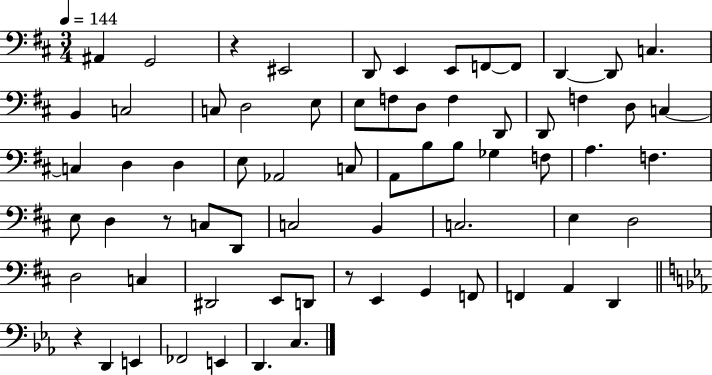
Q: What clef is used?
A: bass